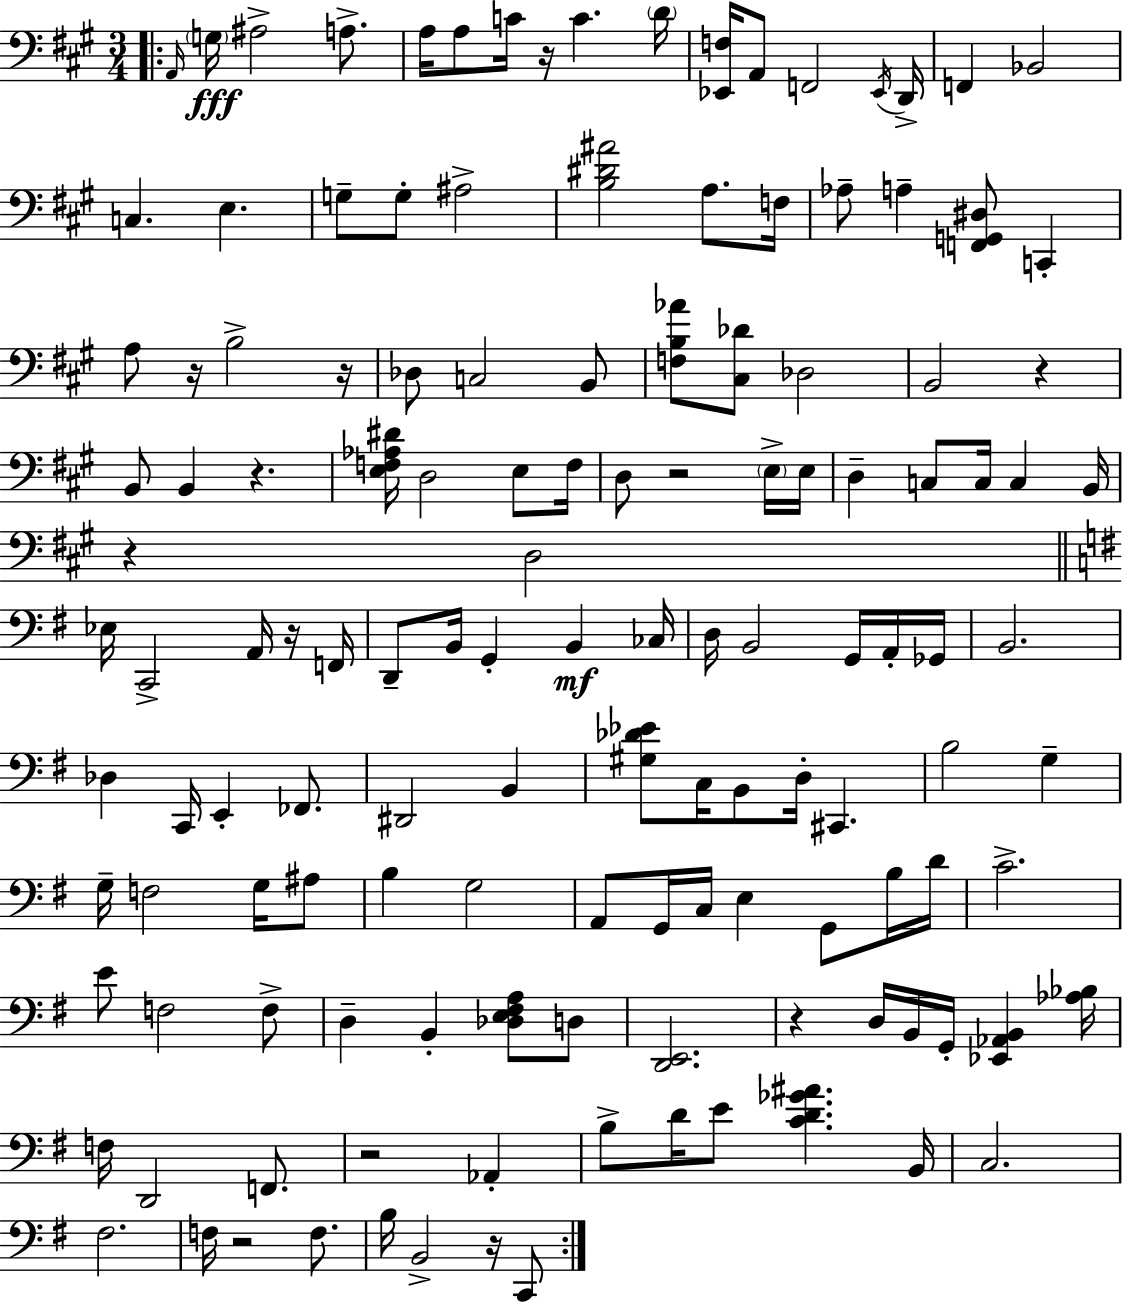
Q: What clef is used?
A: bass